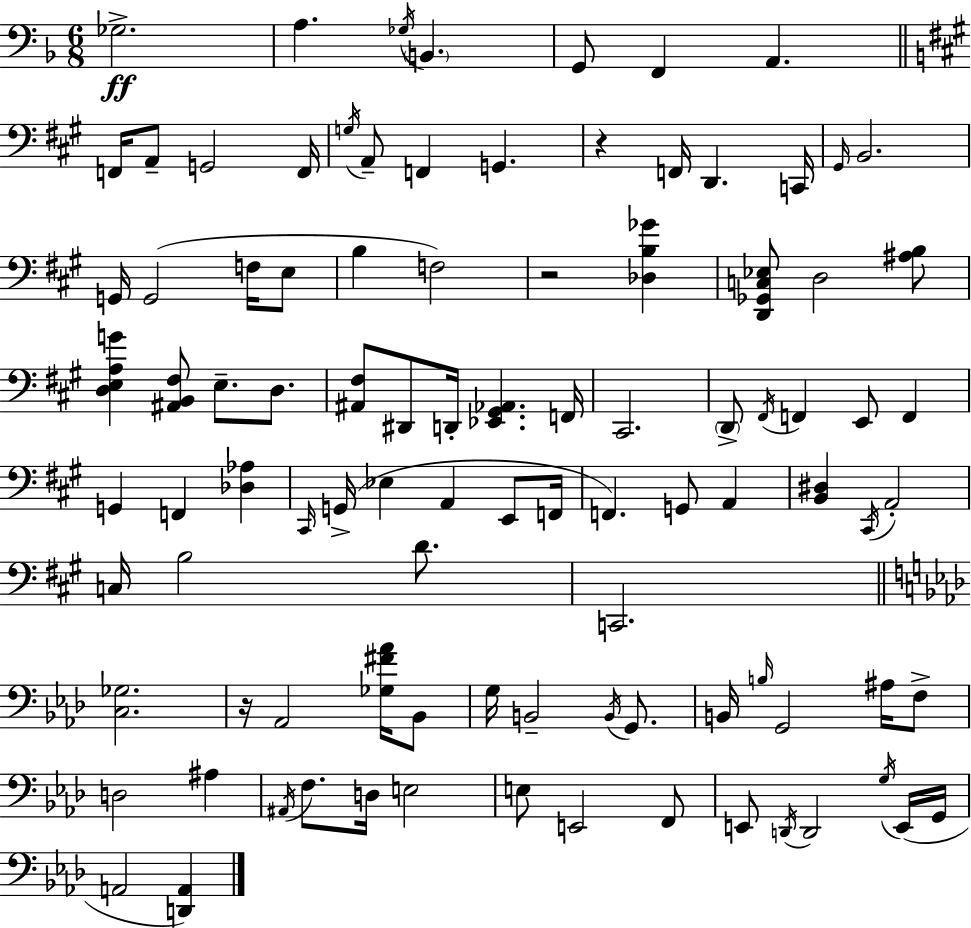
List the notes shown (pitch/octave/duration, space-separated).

Gb3/h. A3/q. {Gb3/s} B2/q. G2/e F2/q A2/q. F2/s A2/e G2/h F2/s {G3/s} A2/e F2/q G2/q. R/q F2/s D2/q. C2/s {G#2/s} B2/h. G2/s G2/h F3/s E3/e B3/q F3/h R/h [Db3,B3,Gb4]/q [D2,Gb2,C3,Eb3]/e D3/h [A#3,B3]/e [D3,E3,A3,G4]/q [A#2,B2,F#3]/e E3/e. D3/e. [A#2,F#3]/e D#2/e D2/s [Eb2,G#2,Ab2]/q. F2/s C#2/h. D2/e {F#2/s} F2/q E2/e F2/q G2/q F2/q [Db3,Ab3]/q {C#2/s} G2/s Eb3/q A2/q E2/e F2/s F2/q. G2/e A2/q [B2,D#3]/q {C#2/s} A2/h C3/s B3/h D4/e. C2/h. [C3,Gb3]/h. R/s Ab2/h [Gb3,F#4,Ab4]/s Bb2/e G3/s B2/h {B2/s} G2/e. B2/s {B3/s} G2/h A#3/s F3/e D3/h A#3/q {A#2/s} F3/e. D3/s E3/h E3/e E2/h F2/e E2/e {D2/s} D2/h {G3/s} E2/s G2/s A2/h [D2,A2]/q